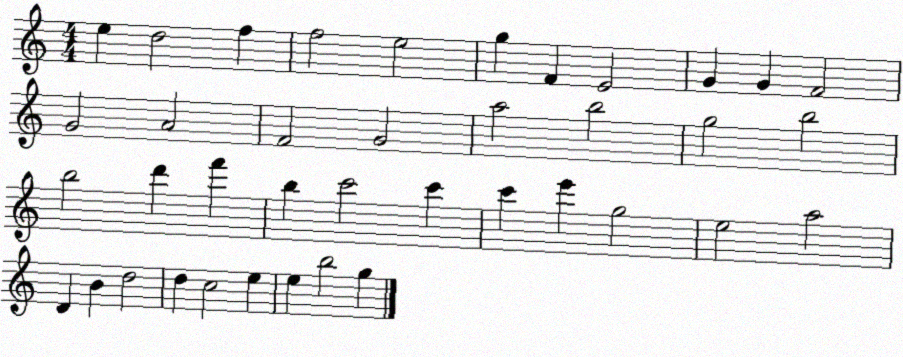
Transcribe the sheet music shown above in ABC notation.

X:1
T:
M:4/4
L:1/8
K:C
e2 d4 f2 | f4 e4 | g2 F2 E4 | G2 G2 F4 |
G4 A4 | F4 G4 | a4 b4 | g4 b4 |
b4 d'2 f'2 | b2 c'4 c'2 | c'2 e'2 g4 | e4 a4 |
D2 B2 d4 | d2 c4 e2 | e2 b4 g2 |]